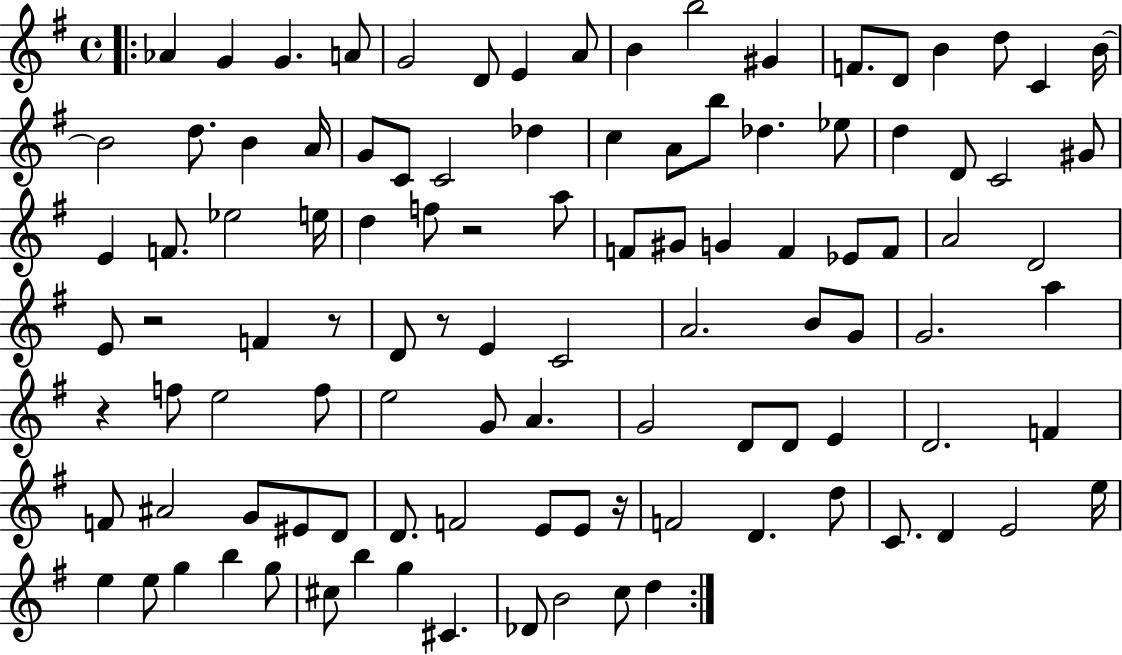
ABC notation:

X:1
T:
M:C
L:1/8
K:G
|: _A2 G2 G3 =A | G4 D E2 A | B2 b4 ^G2 | =F3/2 D B2 d C2 B/2- |
B4 d3/2 B2 A/2 | G C C4 _d2 | c2 A b _d3 _e | d2 D C4 ^G |
E2 =F3/2 _e4 =e/2 | d2 =f z4 a | =F ^G =G2 =F2 _E =F | A4 D4 |
E z4 =F2 z | D z E2 C4 | A6 B G | G6 a2 |
z2 =f e4 =f | e4 G A3 | G4 D D E2 | D6 =F2 |
=F ^A4 G ^E D | D3/2 =F4 E E z/2 | =F4 D3 d | C3/2 D2 E4 e/2 |
e2 e g2 b2 g | ^c b2 g2 ^C3 | _D B4 c =d2 :|